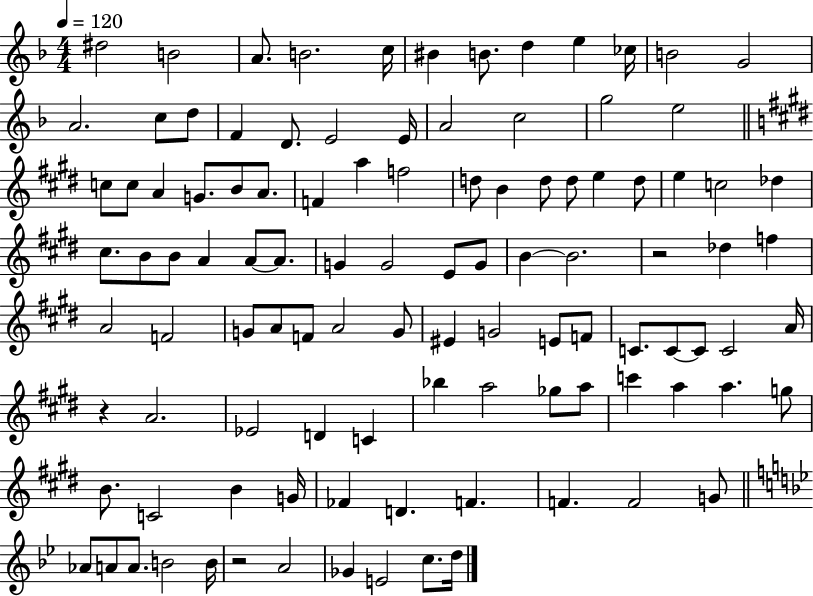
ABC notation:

X:1
T:
M:4/4
L:1/8
Q:1/4=120
K:F
^d4 =B4 | A3/2 =B6 c/2 | ^B2 =B3/2 d2 e2 _c/2 | =B4 G4 |
A6 c d | F2 D3/2 E4 E/2 | A4 c4 | g4 e4 ||
K:E
=c =c A2 =G3/2 B A3/2 | =F2 a2 =f4 | =d B2 =d =d e2 =d | e2 =c4 _d2 |
c3/2 B B A2 A- A3/2 | =G2 =G4 E =G | B2- B6 | z4 _d2 =f2 |
A4 =F4 | =G A =F A4 =G | ^E2 =G4 =E =F | =C3/2 =C- =C =C4 A/2 |
z2 A6 | _E4 =D2 =C2 | _b2 a4 _g a | =c'2 a2 a3 =g |
B3/2 =C4 B2 =G/2 | _F2 =D3 =F3 | =F3 =F4 =G ||
K:Bb
_A =A =A3/2 =B4 =B/2 | z4 A4 | _G2 =E4 c3/2 d/2 |]